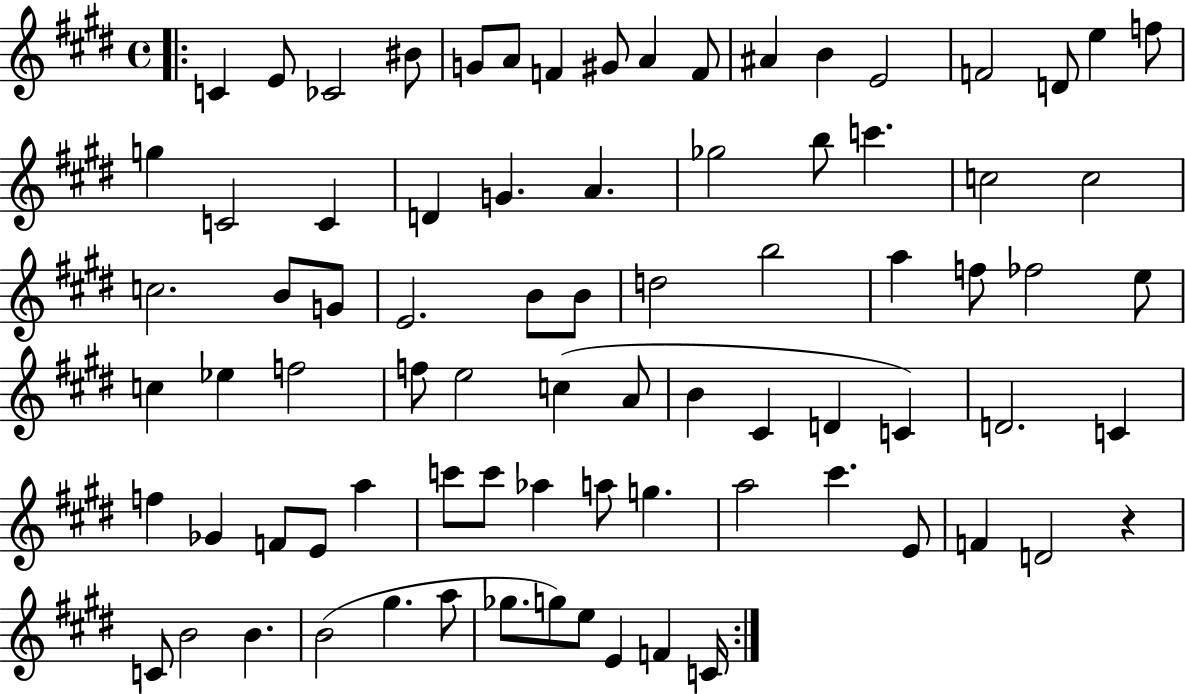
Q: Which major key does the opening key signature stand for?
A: E major